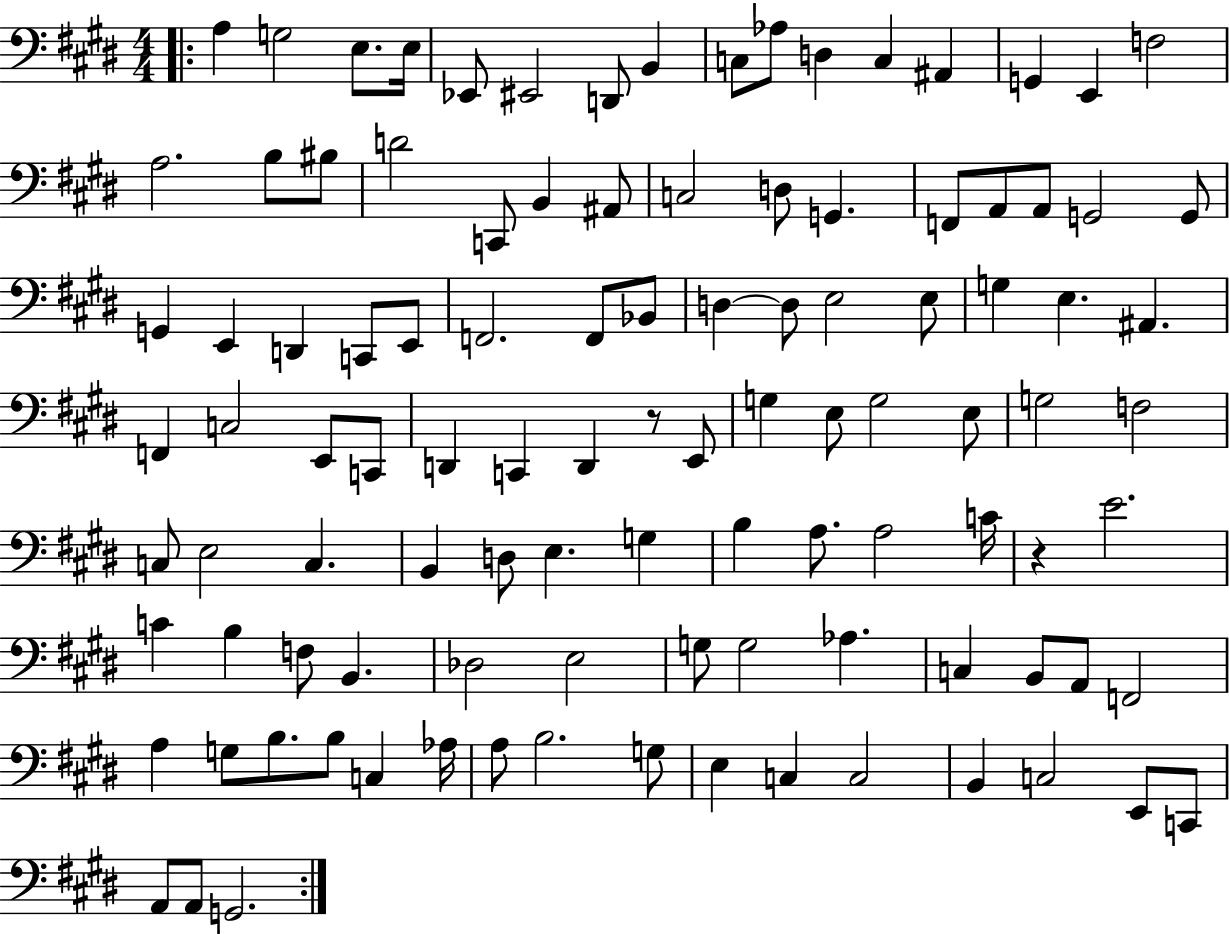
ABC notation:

X:1
T:
M:4/4
L:1/8
K:E clef=bass
|: A,2 =G,4 E,3/2 E,/2 | _E,, ^E,,4 =D,, B,,2 | =C, _A, =D,2 =C,2 ^A,,2 | =G,,2 E,,2 =F,4 |
A,6 B, ^B, | =D4 =C,, B,,2 ^A,, | =C,4 =D, =G,,3 | =F,, A,, A,, =G,,4 =G,, |
=G,,2 E,,2 =D,,2 =C,, E,, | =F,,6 =F,, _B,, | =D,2- =D, E,4 E, | =G,2 E,3 ^A,,3 |
=F,,2 =C,4 E,, =C,, | =D,,2 =C,,2 =D,,2 z E,, | =G,2 E, =G,4 E, | =G,4 =F,4 |
=C, E,4 =C,3 | B,,2 =D, E,3 =G,2 | B,2 A,3/2 A,4 =C/2 | z2 E6 |
=C2 B,2 =F, B,,3 | _D,4 E,4 | =G, =G,4 _A,3 | =C,2 B,, A,, =F,,4 |
A,2 =G, B,3/2 B, =C,2 _A,/2 | A, B,6 =G, | E,2 =C,2 =C,4 | B,,2 =C,4 E,, =C,, |
A,, A,, =G,,6 :|